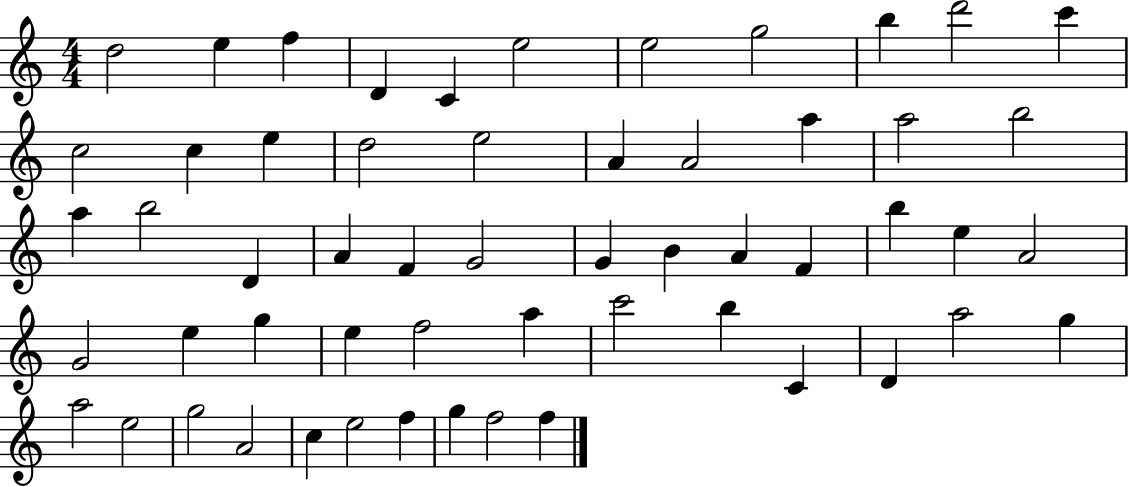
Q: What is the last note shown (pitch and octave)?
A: F5